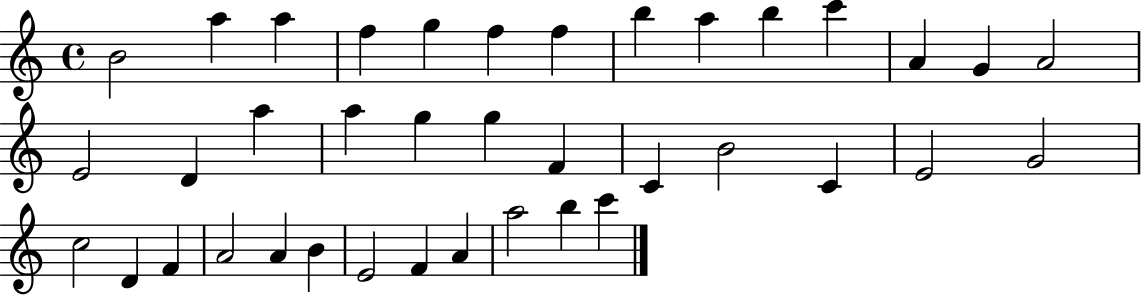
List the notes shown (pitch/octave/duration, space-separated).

B4/h A5/q A5/q F5/q G5/q F5/q F5/q B5/q A5/q B5/q C6/q A4/q G4/q A4/h E4/h D4/q A5/q A5/q G5/q G5/q F4/q C4/q B4/h C4/q E4/h G4/h C5/h D4/q F4/q A4/h A4/q B4/q E4/h F4/q A4/q A5/h B5/q C6/q